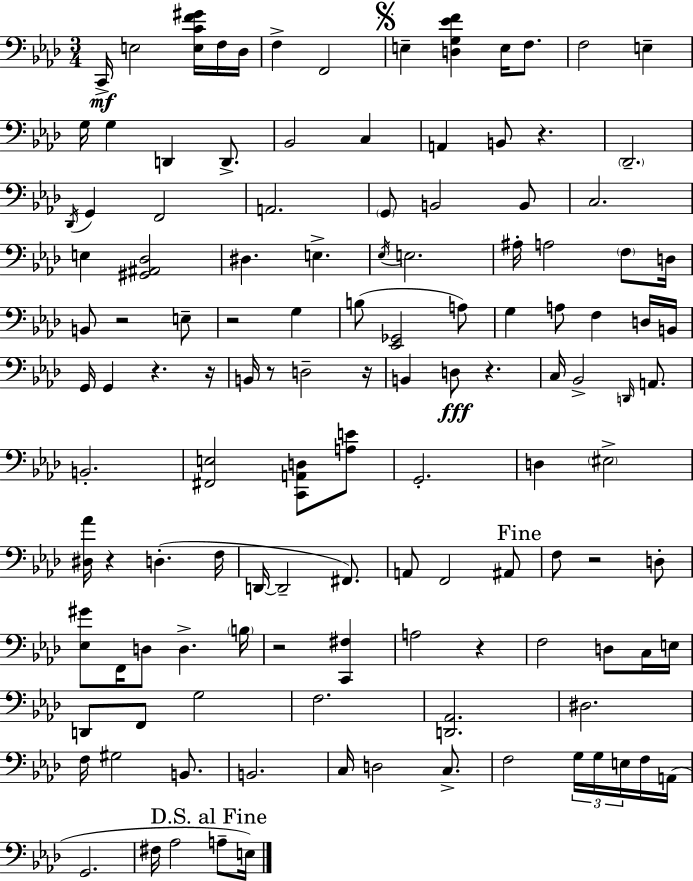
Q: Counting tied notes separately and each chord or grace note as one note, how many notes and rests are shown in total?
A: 126